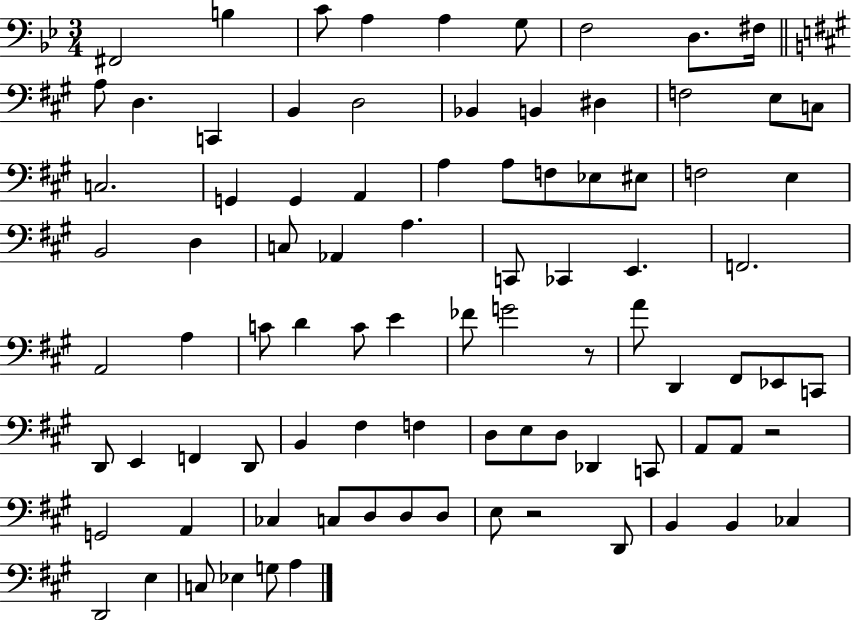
F#2/h B3/q C4/e A3/q A3/q G3/e F3/h D3/e. F#3/s A3/e D3/q. C2/q B2/q D3/h Bb2/q B2/q D#3/q F3/h E3/e C3/e C3/h. G2/q G2/q A2/q A3/q A3/e F3/e Eb3/e E#3/e F3/h E3/q B2/h D3/q C3/e Ab2/q A3/q. C2/e Cb2/q E2/q. F2/h. A2/h A3/q C4/e D4/q C4/e E4/q Fb4/e G4/h R/e A4/e D2/q F#2/e Eb2/e C2/e D2/e E2/q F2/q D2/e B2/q F#3/q F3/q D3/e E3/e D3/e Db2/q C2/e A2/e A2/e R/h G2/h A2/q Cb3/q C3/e D3/e D3/e D3/e E3/e R/h D2/e B2/q B2/q Cb3/q D2/h E3/q C3/e Eb3/q G3/e A3/q